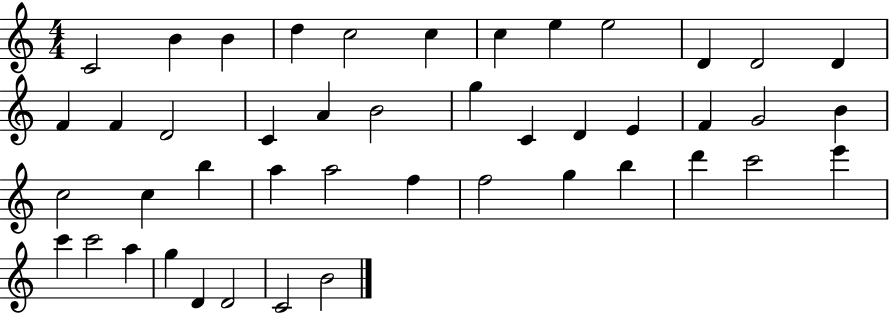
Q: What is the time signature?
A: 4/4